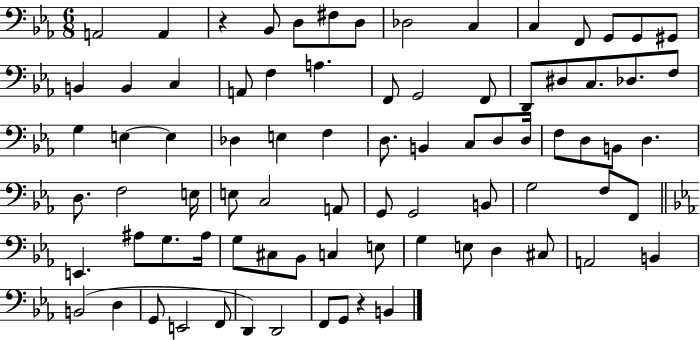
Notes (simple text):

A2/h A2/q R/q Bb2/e D3/e F#3/e D3/e Db3/h C3/q C3/q F2/e G2/e G2/e G#2/e B2/q B2/q C3/q A2/e F3/q A3/q. F2/e G2/h F2/e D2/e D#3/e C3/e. Db3/e. F3/e G3/q E3/q E3/q Db3/q E3/q F3/q D3/e. B2/q C3/e D3/e D3/s F3/e D3/e B2/e D3/q. D3/e. F3/h E3/s E3/e C3/h A2/e G2/e G2/h B2/e G3/h F3/e F2/e E2/q. A#3/e G3/e. A#3/s G3/e C#3/e Bb2/e C3/q E3/e G3/q E3/e D3/q C#3/e A2/h B2/q B2/h D3/q G2/e E2/h F2/e D2/q D2/h F2/e G2/e R/q B2/q